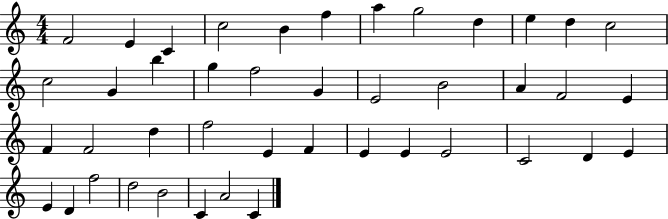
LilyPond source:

{
  \clef treble
  \numericTimeSignature
  \time 4/4
  \key c \major
  f'2 e'4 c'4 | c''2 b'4 f''4 | a''4 g''2 d''4 | e''4 d''4 c''2 | \break c''2 g'4 b''4 | g''4 f''2 g'4 | e'2 b'2 | a'4 f'2 e'4 | \break f'4 f'2 d''4 | f''2 e'4 f'4 | e'4 e'4 e'2 | c'2 d'4 e'4 | \break e'4 d'4 f''2 | d''2 b'2 | c'4 a'2 c'4 | \bar "|."
}